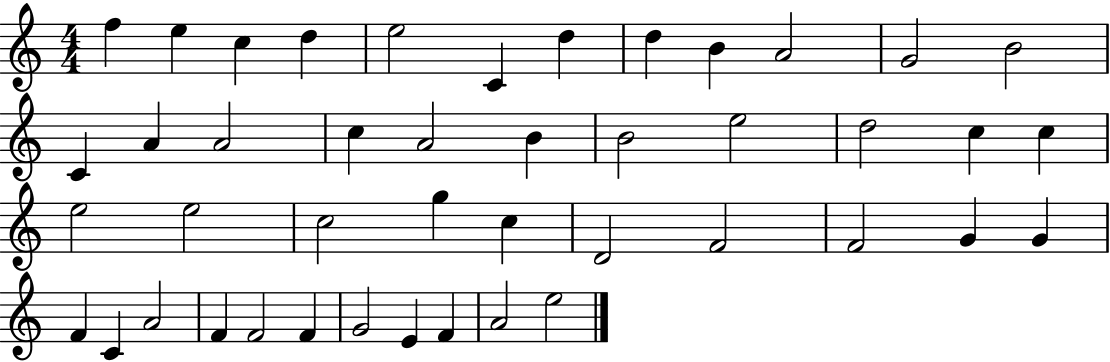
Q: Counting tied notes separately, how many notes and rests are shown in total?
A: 44